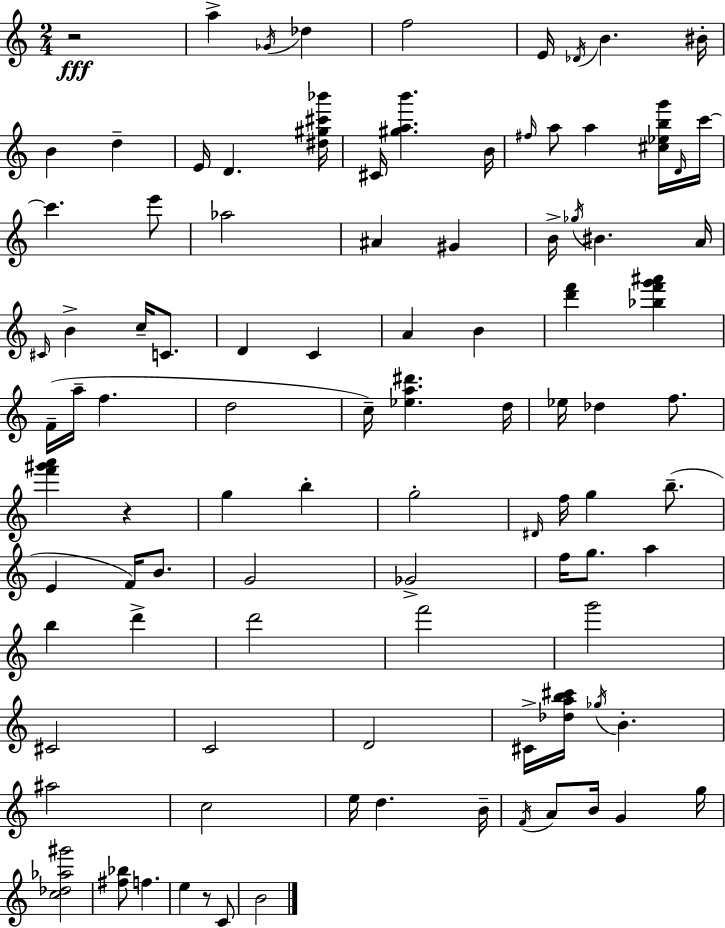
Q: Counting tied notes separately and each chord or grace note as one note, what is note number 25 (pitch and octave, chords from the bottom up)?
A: Ab5